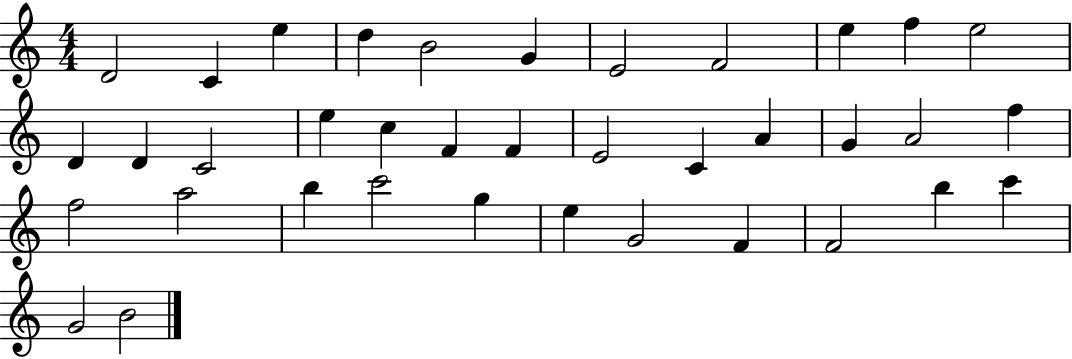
D4/h C4/q E5/q D5/q B4/h G4/q E4/h F4/h E5/q F5/q E5/h D4/q D4/q C4/h E5/q C5/q F4/q F4/q E4/h C4/q A4/q G4/q A4/h F5/q F5/h A5/h B5/q C6/h G5/q E5/q G4/h F4/q F4/h B5/q C6/q G4/h B4/h